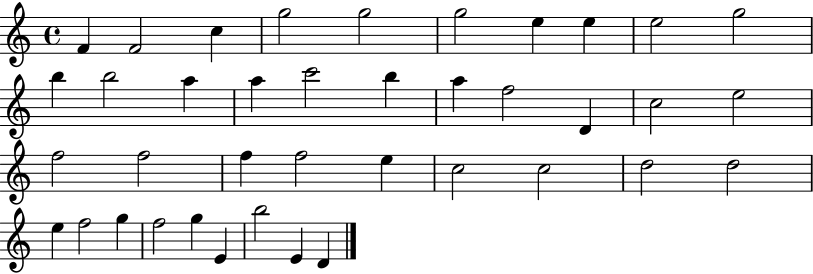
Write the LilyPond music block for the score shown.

{
  \clef treble
  \time 4/4
  \defaultTimeSignature
  \key c \major
  f'4 f'2 c''4 | g''2 g''2 | g''2 e''4 e''4 | e''2 g''2 | \break b''4 b''2 a''4 | a''4 c'''2 b''4 | a''4 f''2 d'4 | c''2 e''2 | \break f''2 f''2 | f''4 f''2 e''4 | c''2 c''2 | d''2 d''2 | \break e''4 f''2 g''4 | f''2 g''4 e'4 | b''2 e'4 d'4 | \bar "|."
}